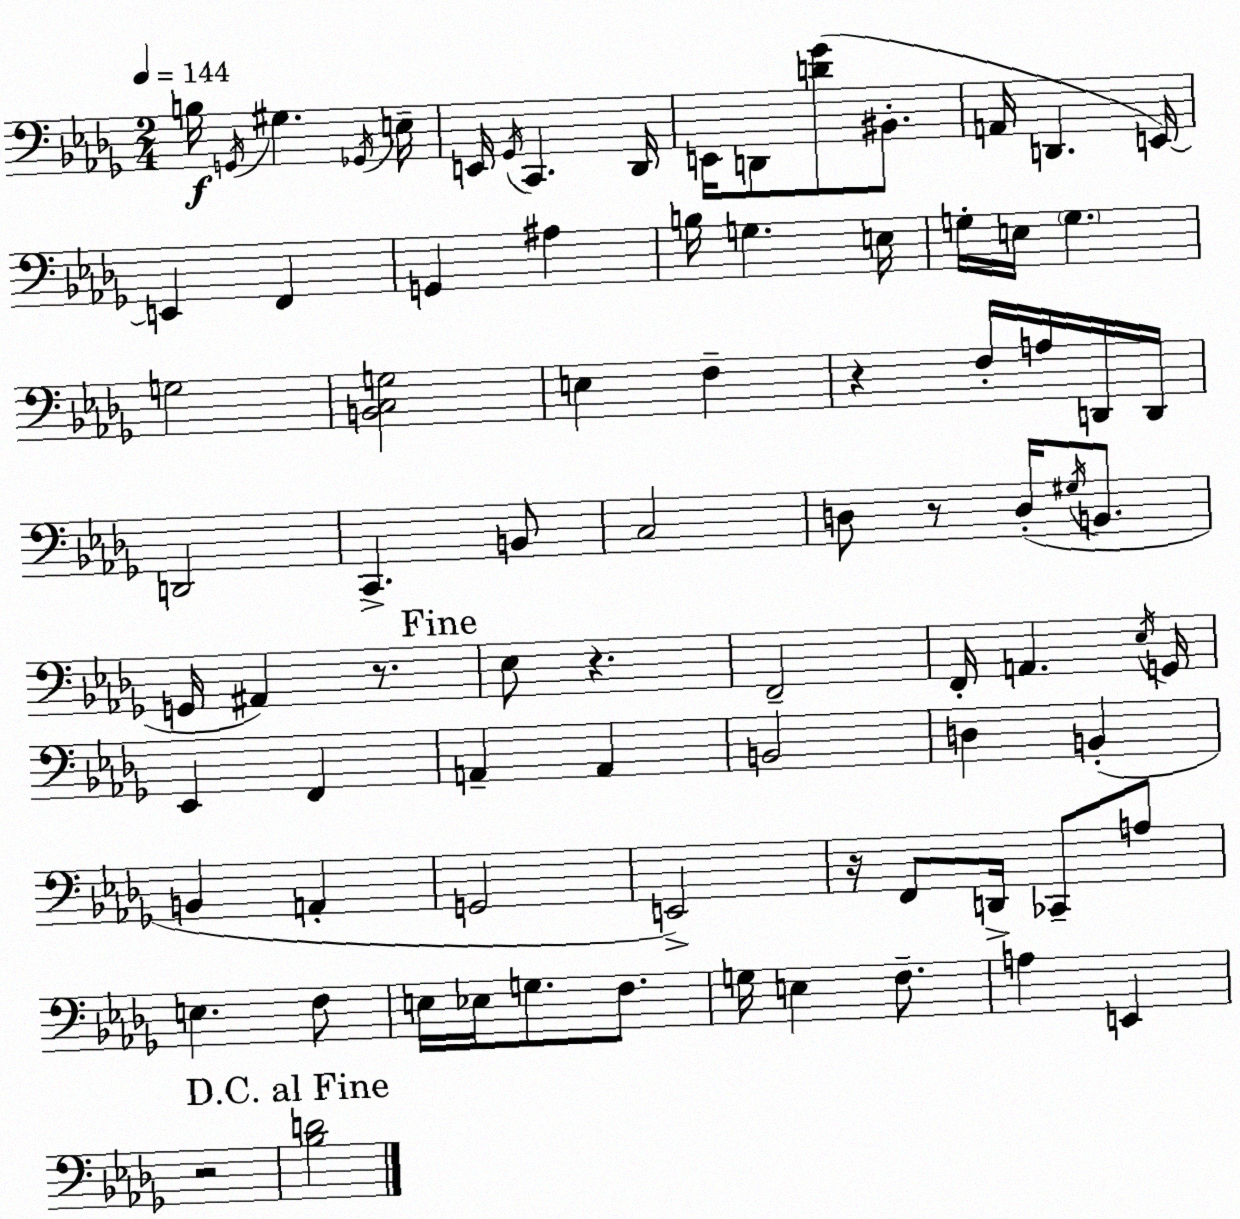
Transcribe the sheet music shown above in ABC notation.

X:1
T:
M:2/4
L:1/8
Q:1/4=144
K:Bbm clef=bass
!f!=B,/2 {/=G,,/2} ^G,3 {/_G,,/2} !tenuto!=E,/2 | =E,,/2 {/G,,/2} C,,3 D,,/2 | =E,,/2 =D,, ([=DG] .^B,,3/2 | =A,,/2 =D,,3 =E,,/2-) |
=E,,2 F,,2 | =G,,2 ^A,2 | =B,/2 =G,3 =E,/2 | .=G,/2 =E,/2 =G,3 |
=G,4 | [=B,,C,=G,]4 | =E,2 !tenuto!F,2 | z2 .F,/2 =A,/2 =D,,/2 =D,,/2 |
=D,,4 | !accent!C,,3 =B,, | C,4 | =D, z (.=D,/2 {/^G,/2} =B,,3/2 |
=G,,/2 ^A,,2) z3/2 "^Fine"| E, z3 | !tenuto!F,,4 | .F,,/2 =A,,3 {/E,/2} =G,,/2 |
E,,2 F,,2 | !tenuto!=A,,2 =A,,2 | =B,,4 | =D,2 (.=B,,2 |
=B,,2 .=A,,2 | =G,,4 | !accent!=E,,4) | z/2 F,, !accent!=D,,/2 !tenuto!_C,, =A, |
=E,3 F, | =E,/2 _E,/2 =G,3/2 F,3/2 | =G,/2 =E,2 !tenuto!F,3/2 | =A,2 =E,,2 |
z4 | [B,=D]4 "^D.C. al Fine"|]